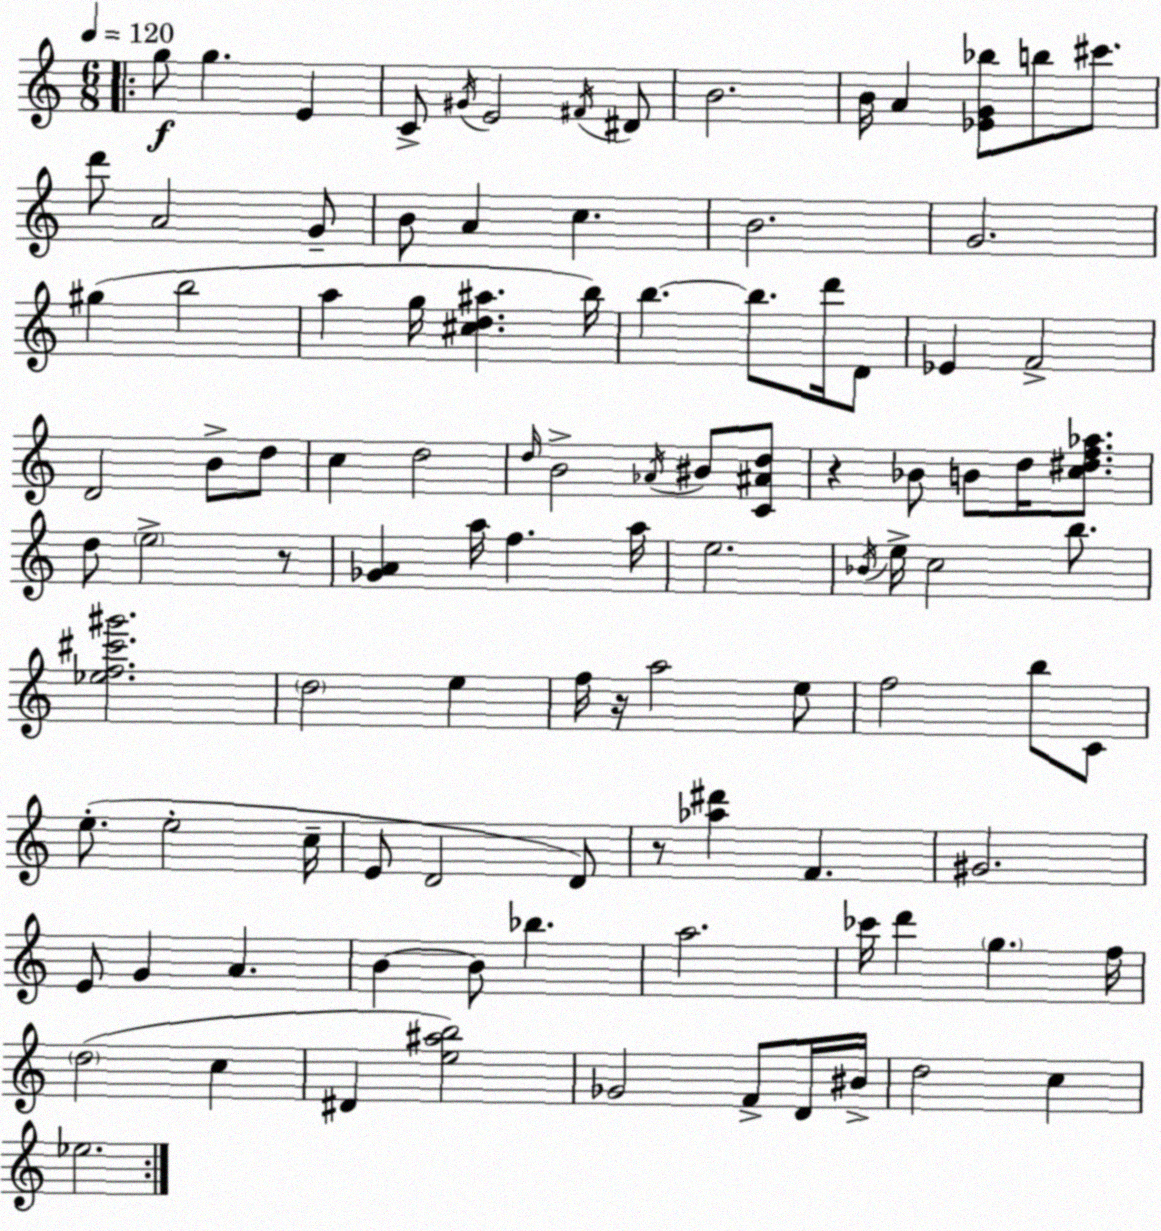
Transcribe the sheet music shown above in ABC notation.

X:1
T:
M:6/8
L:1/8
Q:1/4=120
K:C
|: !f!g g3 E2 | !accent!C {/^G/2} E4 {/^F/2} ^D | B6 | B/2 A2 [_EG_b] =b ^c'3/2 |
d' A4 !tenuto!G | B A2 c3 | B6 | G6 |
(^g2 b4 | a2 g/2 [^cd^a]3 b/2) | b3- b3/2 d'/2 D | _E2 !accent!F4 |
D4 !accent!B d | c2 d4 | {d/2} !accent!B4 {/_A/2} ^B [C^Ad] | z2 _B =B d/2 [c^df_a]3/2 |
d !accent!e4 z | [_GA]2 a/2 f3 a/2 | e6 | {/_B/2} !accent!e/2 c4 =b3/2 |
[_ef^c'^g']6 | d4 e2 | f/2 z/2 a4 e | f4 b C |
(.e3/2 .e4 !tenuto!c/2 | E D4 D) | z [_a^d']2 F3 | ^G6 |
E G2 A3 | B2- B _b3 | a6 | _c'/2 d'2 g3 f/2 |
(d4 c2 | ^D2 [e^ab]4) | _G4 !accent!F D/2 !accent!^B/2 | d4 c2 |
_e6 :|